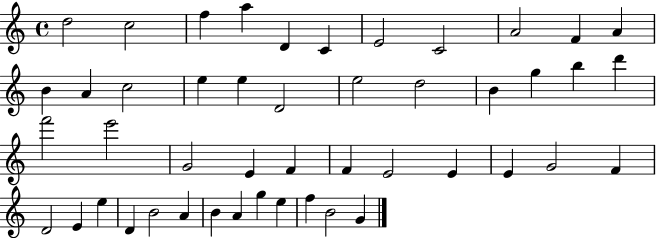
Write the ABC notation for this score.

X:1
T:
M:C
L:1/8
K:C
d4 c4 | f2 a2 D2 C2 | E4 C4 | A4 F2 A2 |
B2 A2 c4 | e2 e2 D4 | e4 d4 | B2 g2 b2 d'2 |
f'4 e'4 | G4 E2 F2 | F2 E4 E2 | E2 G4 F2 |
D4 E2 e2 | D2 B4 A2 | B2 A2 g2 e2 | f2 B4 G2 |]